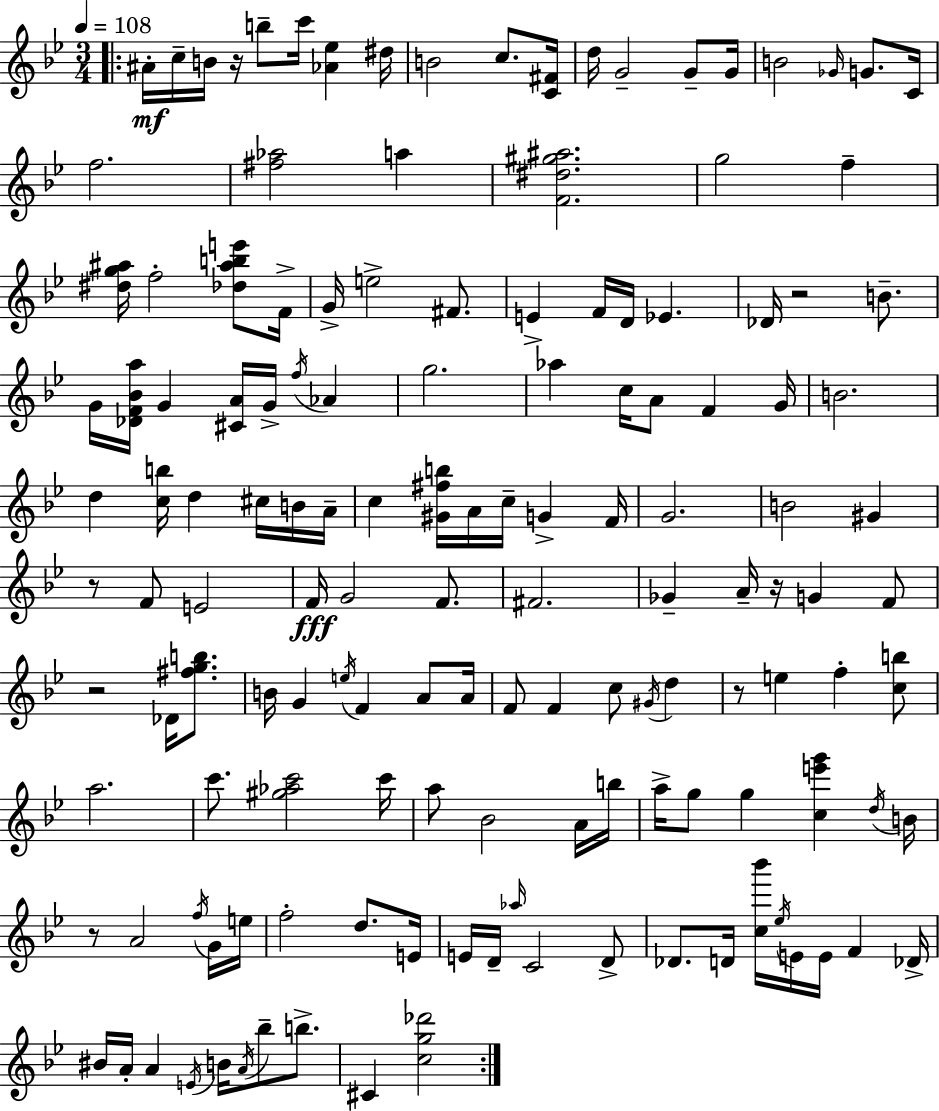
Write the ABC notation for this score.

X:1
T:
M:3/4
L:1/8
Q:1/4=108
K:Bb
|: !mf!.^A/2 !tenuto!c/2 =B/2 z/2 !tenuto!=b c'/2 [_Ae]2 ^d/2 | =B4 c3/2 [C^F]/2 | d/2 !tenuto!G4 !tenuto!G G/2 | =B4 {_G/2} =G3/2 C/2 |
f6 | [^f_a]4 =a2 | [F^d^g^a]6 | g4 !tenuto!f2 |
[^dg^a]/2 .f4 [_d^a=b=e'] !accent!F/2 | !accent!G/2 !accent!=e4 ^F3/2 | !accent!=E2 F/2 D/2 _E3 | _D/2 z4 !tenuto!=B3/2 |
G/2 [_DFBa]/2 G2 [^CA]/2 !accent!G/2 {/f/2} _A2 | g6 | _a2 c/2 =A F2 G/2 | =B6 |
d2 [c=b]/2 d2 ^c/2 =B/2 !tenuto!A/2 | c2 [^G^f=b]/2 A/2 !tenuto!c/2 !accent!=G2 =F/2 | G6 | =B4 ^G2 |
z F =E4 | !fff!F/2 G4 F3/2 | ^F6 | !tenuto!_G2 !tenuto!A/2 z/2 =G2 F |
z4 _D/2 [^fg=b]3/2 | =B/2 G2 {/=e/2} F2 A A/2 | F F2 c {/^G/2} d2 | z =e2 .f2 [c=b] |
a6 | c'3/2 [^g_ac']4 c'/2 | a B4 A/2 =b/2 | !accent!a/2 g g2 [c=e'g']2 {/d/2} =B/2 |
z A4 {/f/2} G/2 =e/2 | .f4 d3/2 =E/2 | =E/2 !tenuto!D/2 {_a/2} C4 !accent!D | _D3/2 =D/2 [cb']/2 {/e/2} =E/2 =E/2 F2 !accent!_D/2 |
^B/2 .A/2 A2 {/=E/2} =B/2 {/A/2} !tenuto!_b !accent!=b3/2 | ^C2 [=cg_d']4 :|